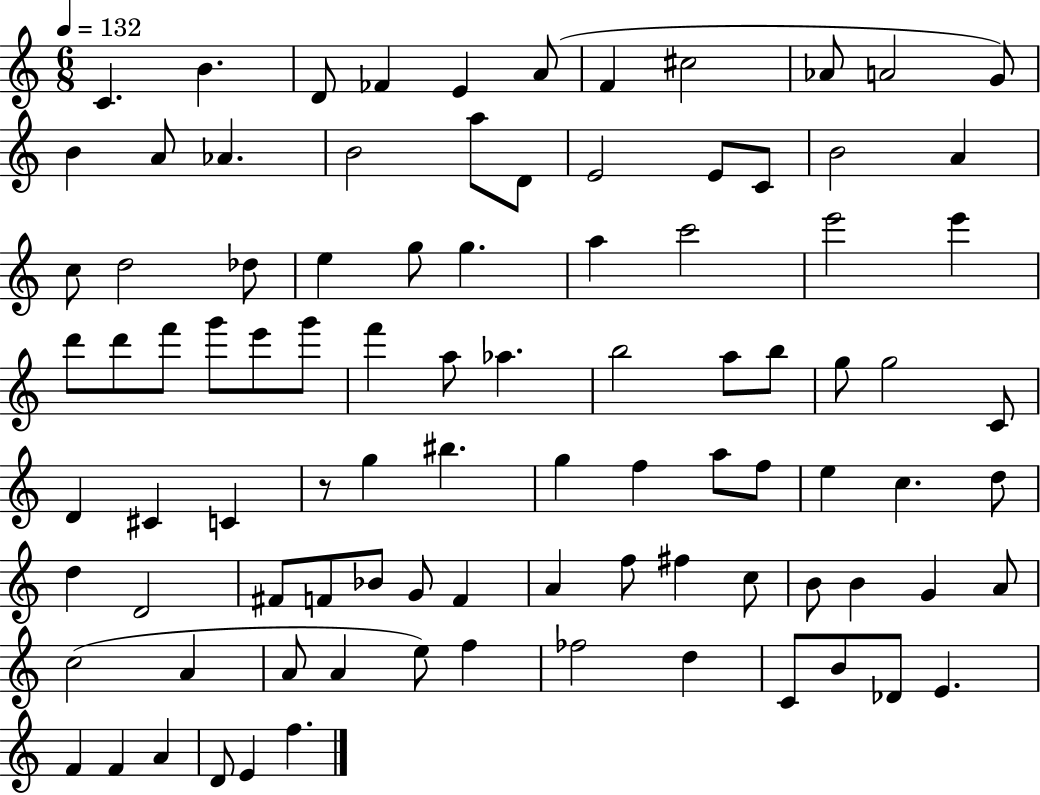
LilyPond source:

{
  \clef treble
  \numericTimeSignature
  \time 6/8
  \key c \major
  \tempo 4 = 132
  c'4. b'4. | d'8 fes'4 e'4 a'8( | f'4 cis''2 | aes'8 a'2 g'8) | \break b'4 a'8 aes'4. | b'2 a''8 d'8 | e'2 e'8 c'8 | b'2 a'4 | \break c''8 d''2 des''8 | e''4 g''8 g''4. | a''4 c'''2 | e'''2 e'''4 | \break d'''8 d'''8 f'''8 g'''8 e'''8 g'''8 | f'''4 a''8 aes''4. | b''2 a''8 b''8 | g''8 g''2 c'8 | \break d'4 cis'4 c'4 | r8 g''4 bis''4. | g''4 f''4 a''8 f''8 | e''4 c''4. d''8 | \break d''4 d'2 | fis'8 f'8 bes'8 g'8 f'4 | a'4 f''8 fis''4 c''8 | b'8 b'4 g'4 a'8 | \break c''2( a'4 | a'8 a'4 e''8) f''4 | fes''2 d''4 | c'8 b'8 des'8 e'4. | \break f'4 f'4 a'4 | d'8 e'4 f''4. | \bar "|."
}